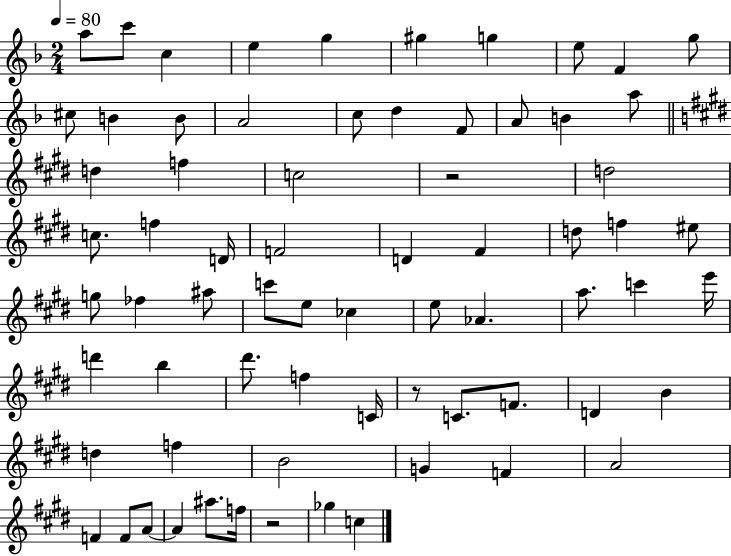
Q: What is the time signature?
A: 2/4